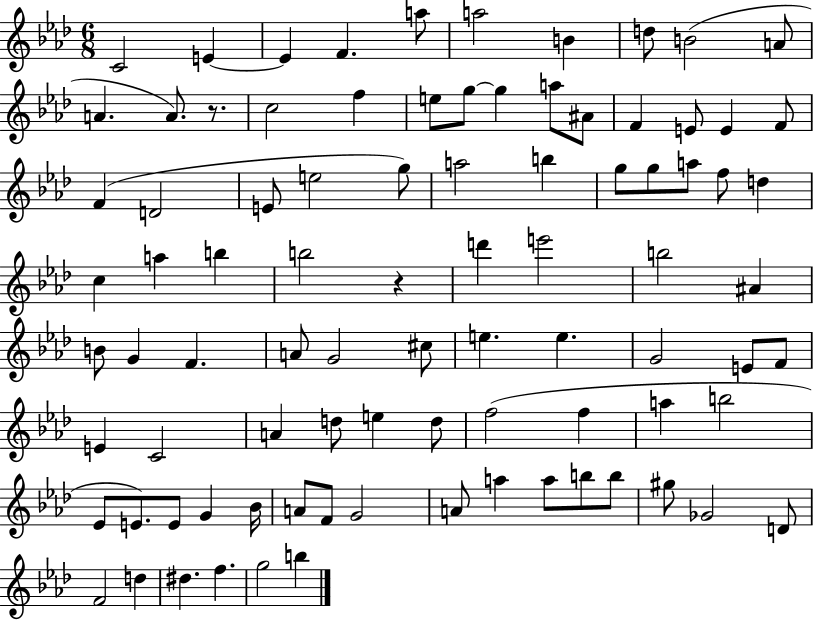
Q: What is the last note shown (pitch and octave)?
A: B5